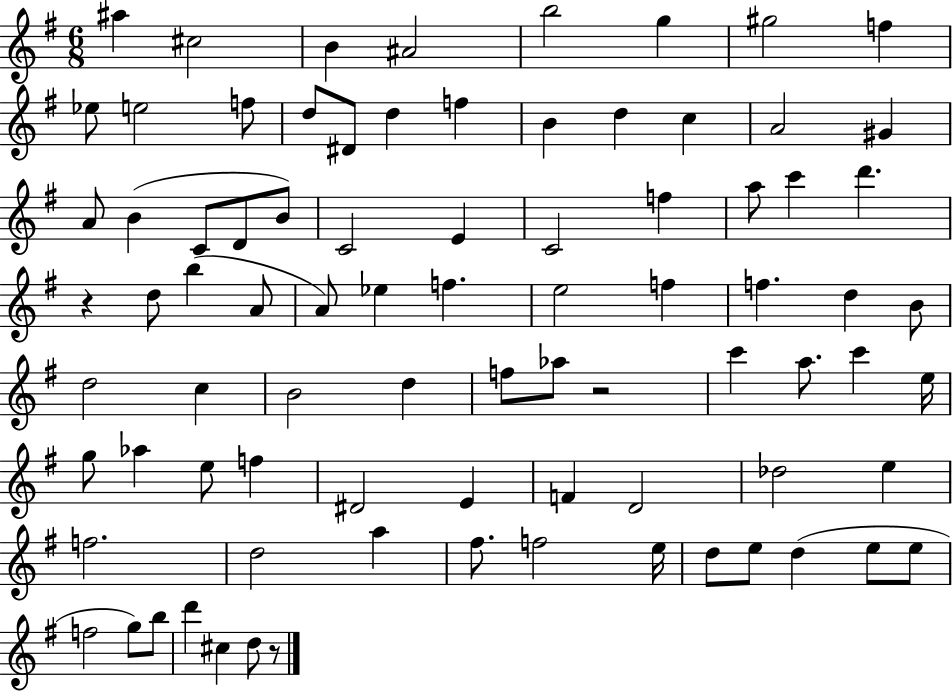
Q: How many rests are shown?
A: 3